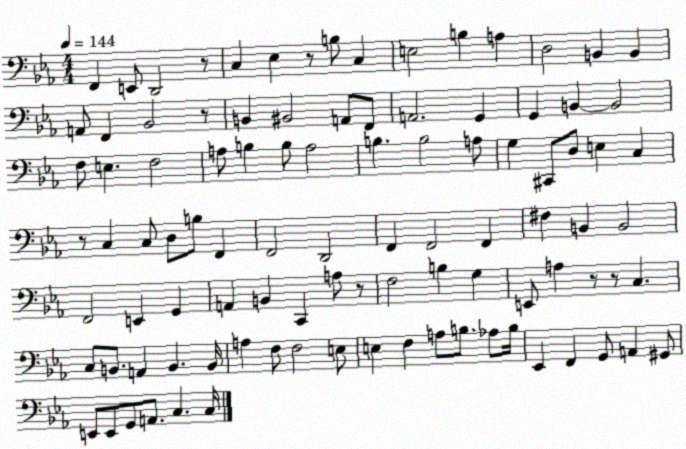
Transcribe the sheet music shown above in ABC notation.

X:1
T:
M:4/4
L:1/8
Q:1/4=144
K:Eb clef=bass
F,,2 =E,, D,,4 z | C,2 E,2 z =B, C,2 | =E,4 =B,2 =A,2 | D,4 =B,,2 =B,,2 |
=A,, F,,2 B,,4 z | =B,,2 ^B,,4 =A,, F,, | =A,,6 G,,2 | G,,2 =B,,2- =B,,4 |
F, =E,3 F,4 | =A, =B,2 =B, =A,4 | =B,3 =B,4 =A, | G,2 ^C,, D, =E,2 =C,2 |
z C,2 C, D, =B, F,,2 | F,,4 D,,4 | F,,2 F,,4 F,,2 | ^F,2 =B,,2 =B,,4 |
F,,4 =E,,2 G,,2 | =A,,2 =B,,2 C,,2 =A, z | F,4 =B,2 G,2 | =E,, =A,2 z z C,3 |
C, =B,,3/2 =A,,2 =B,,3 =B,,/2 | =A,2 F, F,4 =E, | =E,2 F,2 =A, =B,3/2 _A, =B,/2 | E,,2 F,,2 G,, =A,,2 ^G,, |
=E,, =E,, G,, =A,,3/2 C,3 C,/2 |]